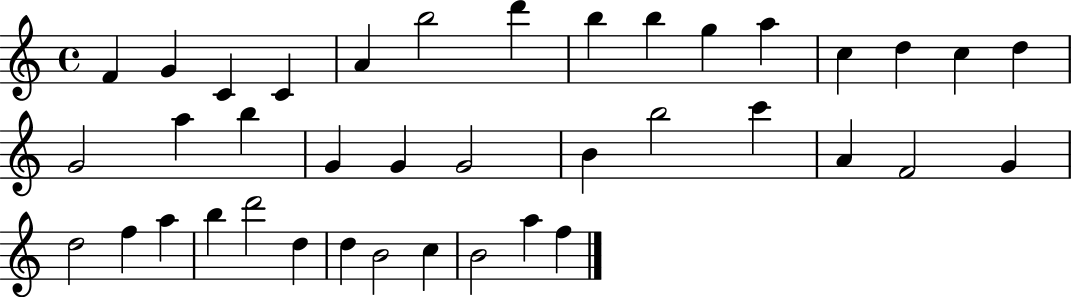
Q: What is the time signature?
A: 4/4